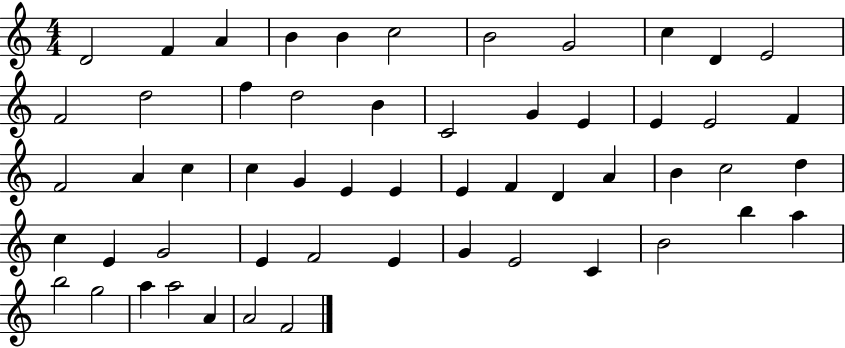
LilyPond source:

{
  \clef treble
  \numericTimeSignature
  \time 4/4
  \key c \major
  d'2 f'4 a'4 | b'4 b'4 c''2 | b'2 g'2 | c''4 d'4 e'2 | \break f'2 d''2 | f''4 d''2 b'4 | c'2 g'4 e'4 | e'4 e'2 f'4 | \break f'2 a'4 c''4 | c''4 g'4 e'4 e'4 | e'4 f'4 d'4 a'4 | b'4 c''2 d''4 | \break c''4 e'4 g'2 | e'4 f'2 e'4 | g'4 e'2 c'4 | b'2 b''4 a''4 | \break b''2 g''2 | a''4 a''2 a'4 | a'2 f'2 | \bar "|."
}